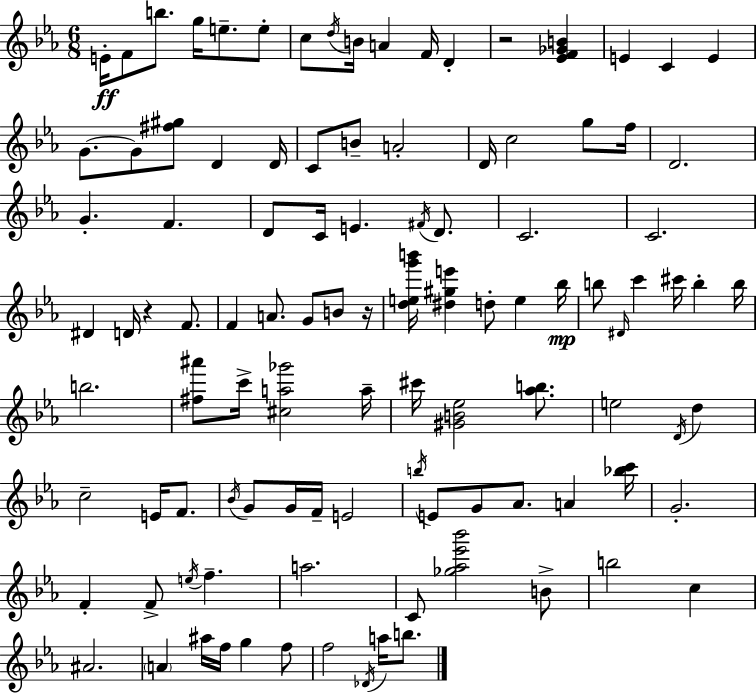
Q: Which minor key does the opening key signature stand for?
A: C minor